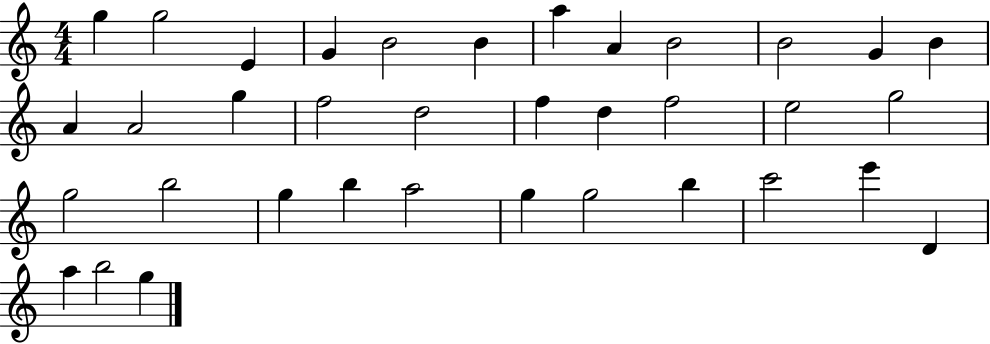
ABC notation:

X:1
T:
M:4/4
L:1/8
K:C
g2 g4 E2 | G2 B4 B2 | a2 A2 B4 | B4 G2 B2 |
A2 A4 g2 | f4 d4 | f2 d2 f4 | e4 g4 |
g4 b4 | g2 b2 a4 | g2 g4 b2 | c'4 e'2 D2 |
a2 b4 g2 |]